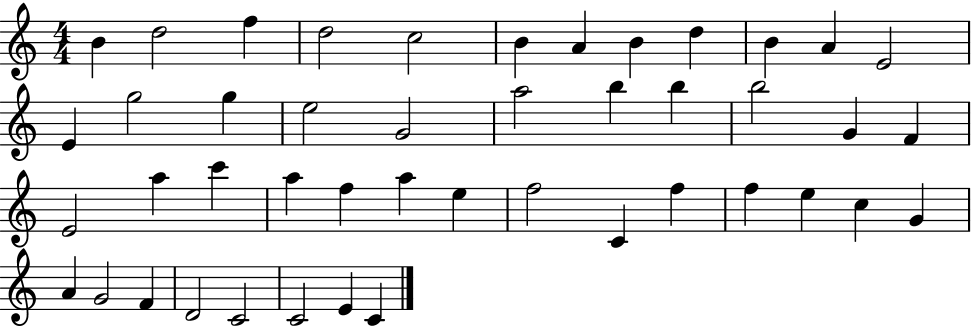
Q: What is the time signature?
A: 4/4